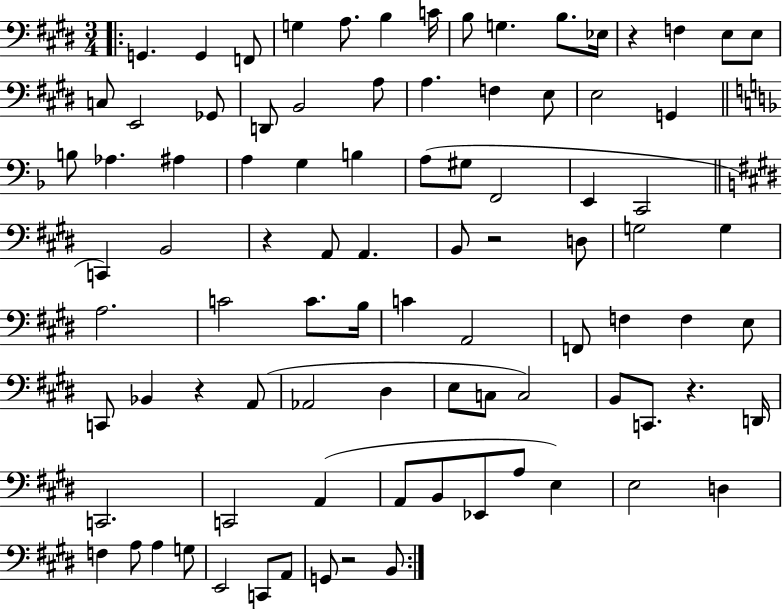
{
  \clef bass
  \numericTimeSignature
  \time 3/4
  \key e \major
  \repeat volta 2 { \bar ".|:" g,4. g,4 f,8 | g4 a8. b4 c'16 | b8 g4. b8. ees16 | r4 f4 e8 e8 | \break c8 e,2 ges,8 | d,8 b,2 a8 | a4. f4 e8 | e2 g,4 | \break \bar "||" \break \key d \minor b8 aes4. ais4 | a4 g4 b4 | a8( gis8 f,2 | e,4 c,2 | \break \bar "||" \break \key e \major c,4) b,2 | r4 a,8 a,4. | b,8 r2 d8 | g2 g4 | \break a2. | c'2 c'8. b16 | c'4 a,2 | f,8 f4 f4 e8 | \break c,8 bes,4 r4 a,8( | aes,2 dis4 | e8 c8 c2) | b,8 c,8. r4. d,16 | \break c,2. | c,2 a,4( | a,8 b,8 ees,8 a8 e4) | e2 d4 | \break f4 a8 a4 g8 | e,2 c,8 a,8 | g,8 r2 b,8 | }
}